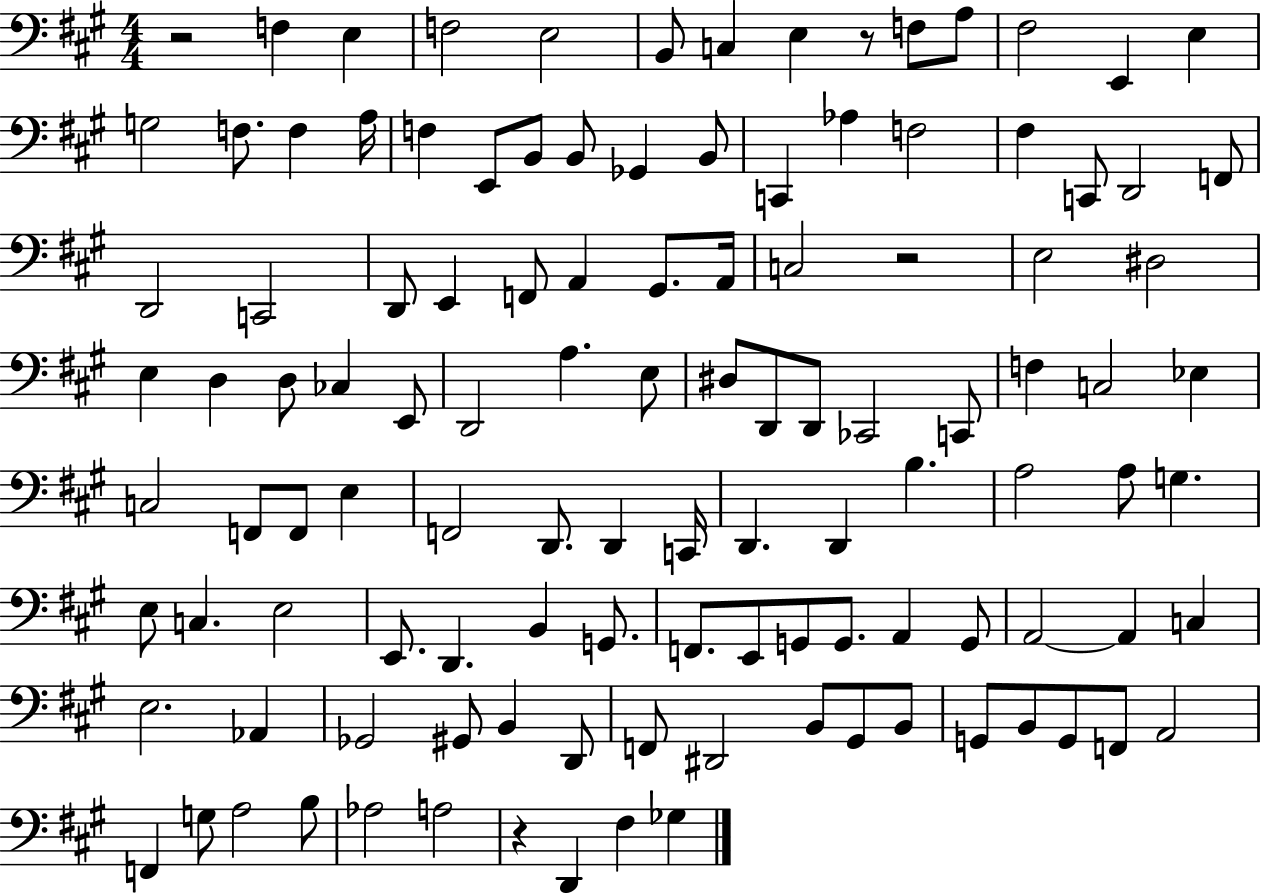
{
  \clef bass
  \numericTimeSignature
  \time 4/4
  \key a \major
  r2 f4 e4 | f2 e2 | b,8 c4 e4 r8 f8 a8 | fis2 e,4 e4 | \break g2 f8. f4 a16 | f4 e,8 b,8 b,8 ges,4 b,8 | c,4 aes4 f2 | fis4 c,8 d,2 f,8 | \break d,2 c,2 | d,8 e,4 f,8 a,4 gis,8. a,16 | c2 r2 | e2 dis2 | \break e4 d4 d8 ces4 e,8 | d,2 a4. e8 | dis8 d,8 d,8 ces,2 c,8 | f4 c2 ees4 | \break c2 f,8 f,8 e4 | f,2 d,8. d,4 c,16 | d,4. d,4 b4. | a2 a8 g4. | \break e8 c4. e2 | e,8. d,4. b,4 g,8. | f,8. e,8 g,8 g,8. a,4 g,8 | a,2~ a,4 c4 | \break e2. aes,4 | ges,2 gis,8 b,4 d,8 | f,8 dis,2 b,8 gis,8 b,8 | g,8 b,8 g,8 f,8 a,2 | \break f,4 g8 a2 b8 | aes2 a2 | r4 d,4 fis4 ges4 | \bar "|."
}